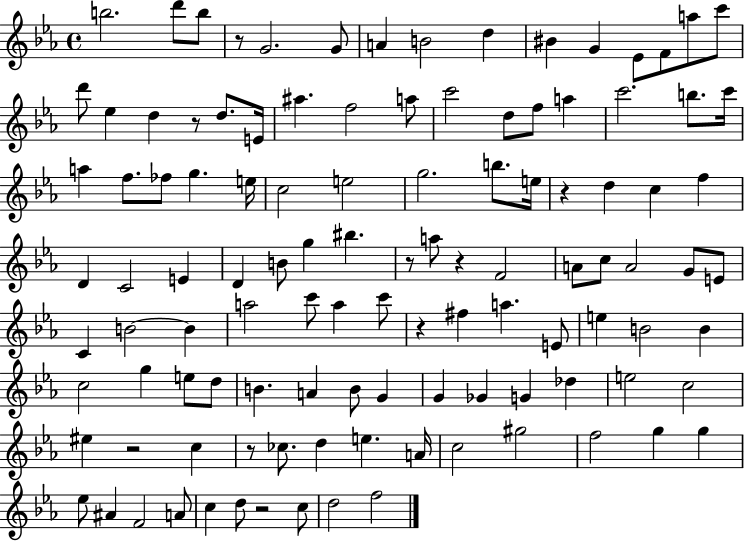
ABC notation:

X:1
T:
M:C
L:1/8
K:Eb
=b6 d' =b | z G6 G | =A2 =B4 d2 | ^B2 G2 E F =a c' |
d' e2 d2 z d3/2 =E/2 | ^a3 f4 =a | c'4 d f =a2 | c'6 =b3/2 c'/2 |
=a2 f3/2 _f g3 =e/2 | c4 =e4 | g6 =b3/2 =e/2 | z2 d2 c2 f2 |
D2 C4 =E2 | D2 =B g2 ^b3 | z =a z2 F4 | =A c =A4 G =E |
C2 =B4- =B2 | =a4 c' =a2 c' | z2 ^f2 =a3 =E | =e2 =B4 =B2 |
c4 g2 =e d | =B3 =A2 =B G2 | G2 _G2 =G2 _d2 | =e4 c4 |
^e2 z4 c2 | z _c3/2 d2 =e3 =A/2 | c4 ^g4 | f4 g2 g2 |
e ^A2 F4 =A | c2 d z4 c | d4 f4 |]